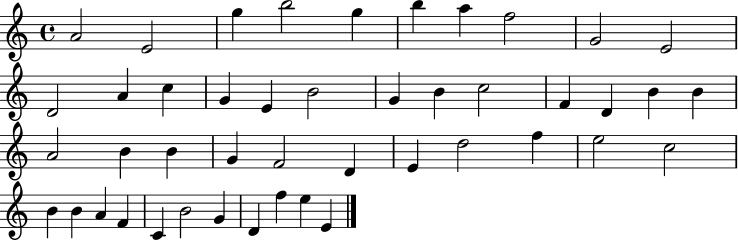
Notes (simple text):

A4/h E4/h G5/q B5/h G5/q B5/q A5/q F5/h G4/h E4/h D4/h A4/q C5/q G4/q E4/q B4/h G4/q B4/q C5/h F4/q D4/q B4/q B4/q A4/h B4/q B4/q G4/q F4/h D4/q E4/q D5/h F5/q E5/h C5/h B4/q B4/q A4/q F4/q C4/q B4/h G4/q D4/q F5/q E5/q E4/q